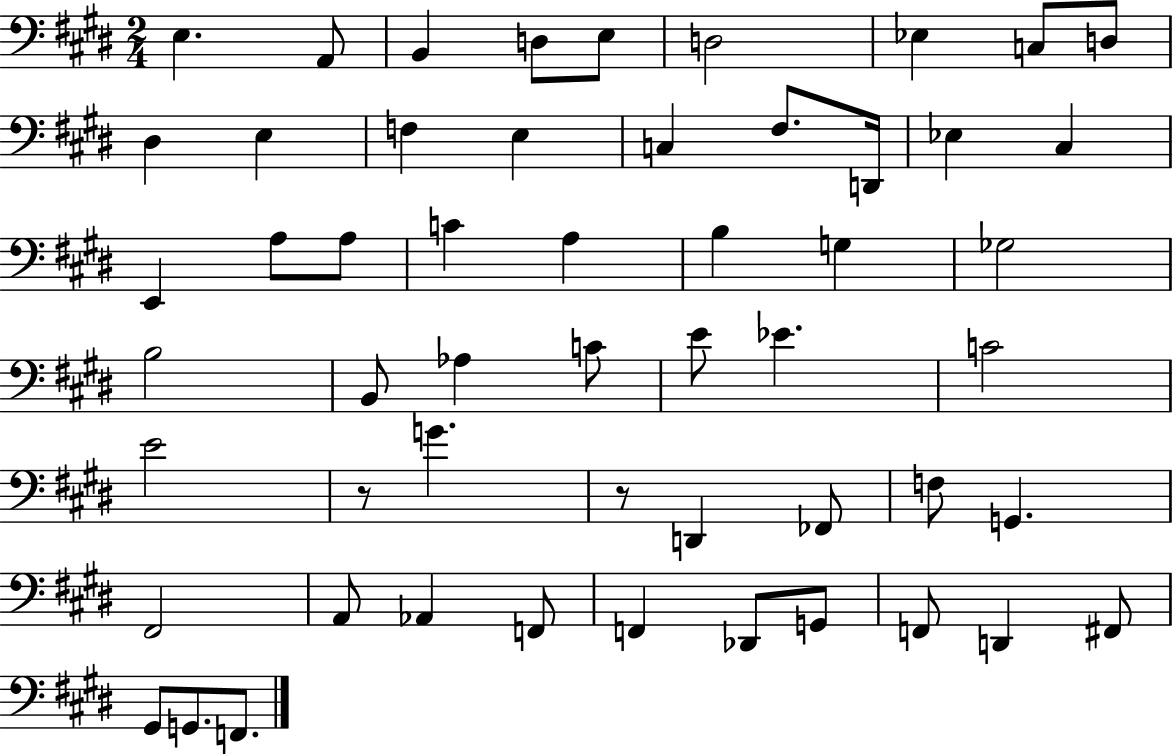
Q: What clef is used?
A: bass